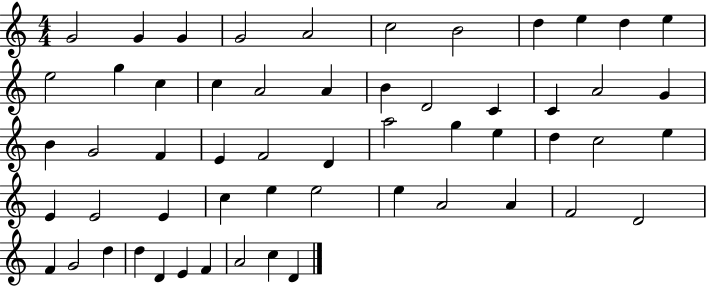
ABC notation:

X:1
T:
M:4/4
L:1/8
K:C
G4 G2 G2 | G4 A4 | c4 B4 | d2 e2 d2 e2 |
e4 g2 c2 | c2 A4 A2 | B2 D4 C2 | C2 A4 G2 |
B2 G4 F2 | E2 F4 D2 | a4 g2 e2 | d2 c4 e2 |
E2 E4 E2 | c2 e2 e4 | e2 A4 A2 | F4 D4 |
F2 G4 d2 | d2 D2 E2 F2 | A4 c2 D2 |]